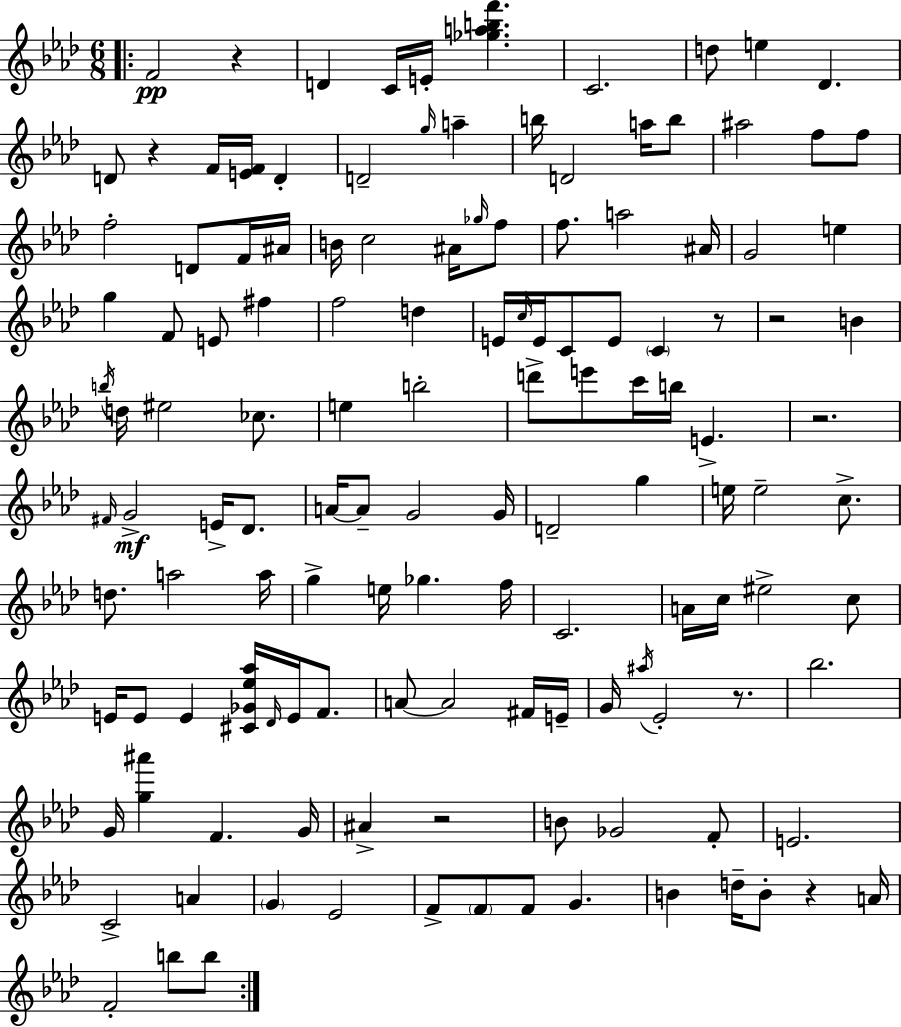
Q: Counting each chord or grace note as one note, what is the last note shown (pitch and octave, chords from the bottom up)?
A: B5